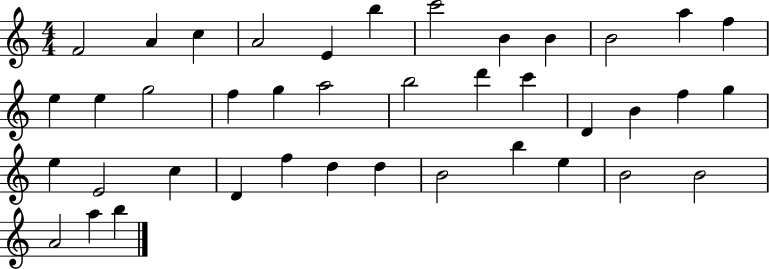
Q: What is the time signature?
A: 4/4